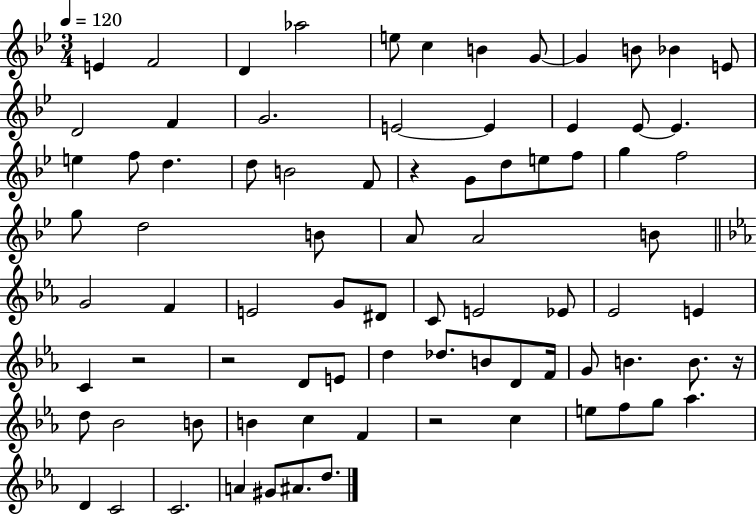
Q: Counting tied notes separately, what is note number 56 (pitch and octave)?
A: F4